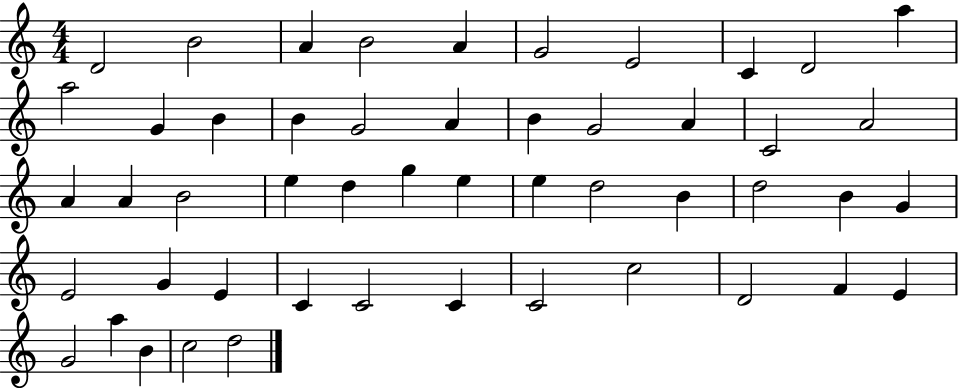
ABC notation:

X:1
T:
M:4/4
L:1/8
K:C
D4 B4 | A2 B4 A2 | G4 E4 | C2 D4 a2 |
a4 G2 B2 | B2 G4 A2 | B2 G4 A2 | C4 A4 |
A2 A2 B4 | e2 d2 g2 e2 | e2 d4 B2 | d4 B2 G2 |
E4 G2 E2 | C2 C4 C2 | C4 c4 | D4 F2 E2 |
G4 a2 B2 | c4 d4 |]